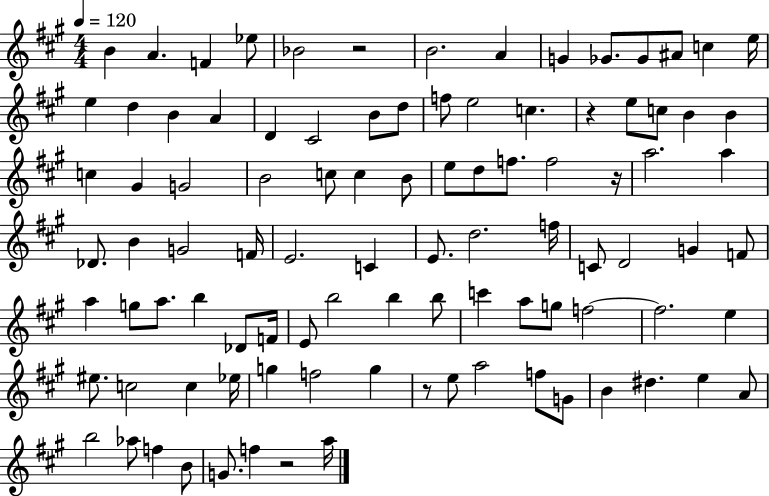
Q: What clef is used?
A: treble